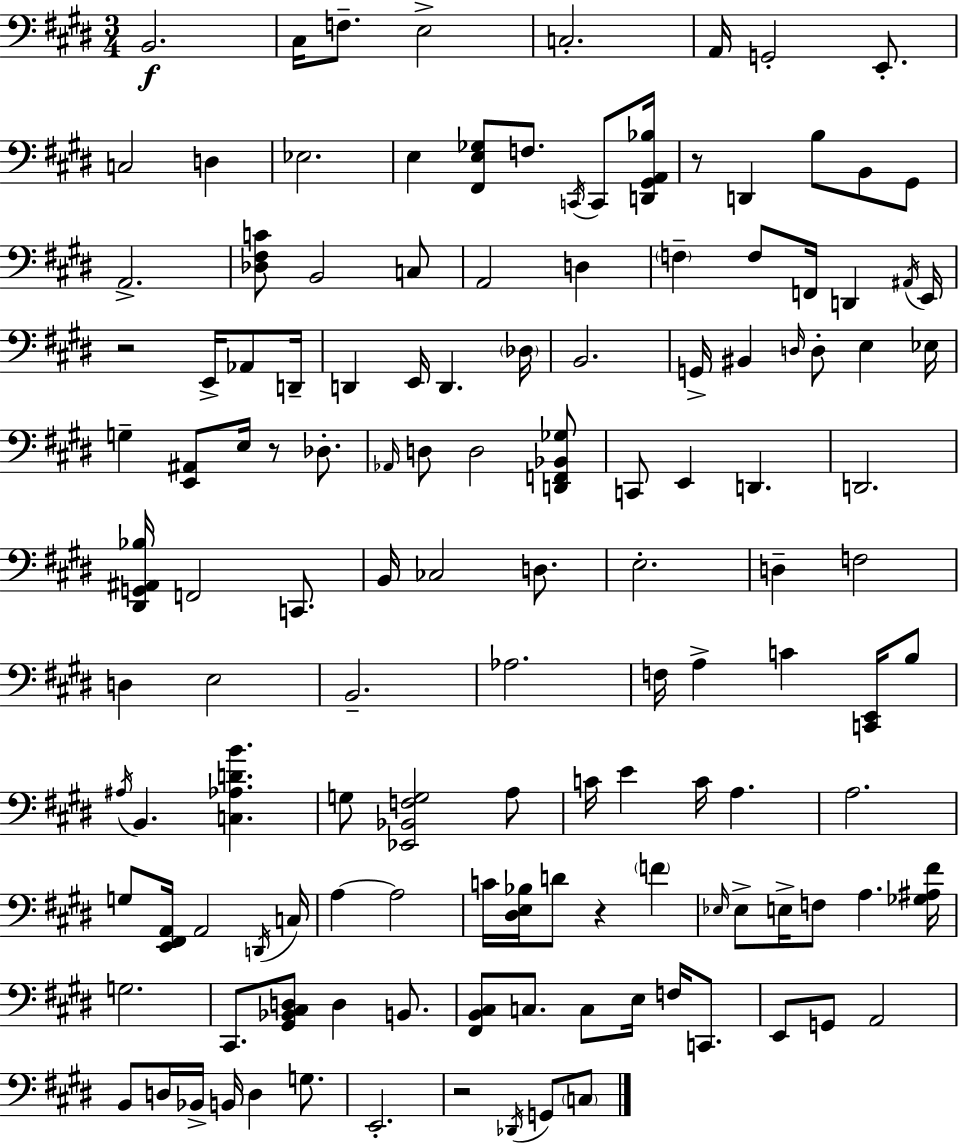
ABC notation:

X:1
T:
M:3/4
L:1/8
K:E clef=bass
!f!B,,6 | C,/2 !tenuto!=F,3/2 !accent!E,4 | .=C,6 | A,,/2 .=G,,4 .E,,3/2 |
=C,4 =D,2 | _E,6 | E,2 [F,,E,_G,] =F,3/2 {/=C,,/2} =C,, [=D,,^G,,A,,_B,]/2 | z =D,,2 B, B,, G,, |
!accent!A,,6 | [_D,F,=C] B,,4 =C, | A,,4 =D,2 | !tenuto!=F,2 =F, =F,,/2 =D,,2 {/^A,,/2} E,,/2 |
z4 !accent!E,,/2 _A,, !tenuto!=D,,/2 | =D,,2 E,,/2 =D,,3 _D,/2 | B,,6 | !accent!=G,,/2 ^B,,2 {=D,/2} .=D, E,2 _E,/2 |
!tenuto!=G,2 [E,,^A,,] E,/2 z ._D,3/2 | {_A,,/2} =D, =D,4 [=D,,=F,,_B,,_G,] | =C,, E,,2 =D,,3 | =D,,6 |
[D,,=G,,^A,,_B,]/2 =F,,4 =C,,3/2 | B,,/2 _C,4 =D,3/2 | .E,6 | !tenuto!=D,2 =F,4 |
=D,2 E,4 | !tenuto!B,,6 | _A,6 | =F,/2 !accent!A,2 =C2 [=C,,E,,]/2 B, |
{/^A,/2} B,,3 [=C,_A,=DB]3 | =G, [_E,,_B,,=F,=G,]4 A, | =C/2 E2 =C/2 A,3 | A,6 |
=G, [E,,F,,A,,]/2 A,,4 {/=D,,/2} =C,/2 | A,2- A,4 | =C/2 [D,E,_B,]/2 =D z2 =F2 | {_E,/2} !accent!_E, !accent!=E,/2 =F, A,3 [_G,^A,^F]/2 |
=G,6 | C,,3/2 [G,,_B,,C,=D,] =D,2 =B,,3/2 | [F,,B,,C,] =C,3/2 =C, E,/2 =F,/2 =C,,3/2 | E,, =G,, A,,4 |
B,, =D,/2 !accent!_B,,/2 =B,,/2 =D,2 =G,3/2 | .E,,6 | z4 {/_D,,/2} =G,, =C, |]